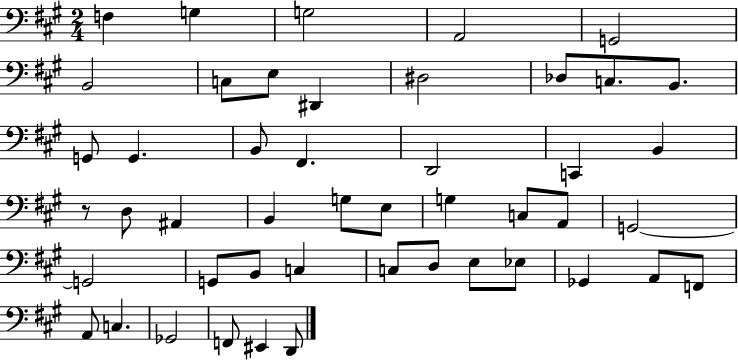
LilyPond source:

{
  \clef bass
  \numericTimeSignature
  \time 2/4
  \key a \major
  f4 g4 | g2 | a,2 | g,2 | \break b,2 | c8 e8 dis,4 | dis2 | des8 c8. b,8. | \break g,8 g,4. | b,8 fis,4. | d,2 | c,4 b,4 | \break r8 d8 ais,4 | b,4 g8 e8 | g4 c8 a,8 | g,2~ | \break g,2 | g,8 b,8 c4 | c8 d8 e8 ees8 | ges,4 a,8 f,8 | \break a,8 c4. | ges,2 | f,8 eis,4 d,8 | \bar "|."
}